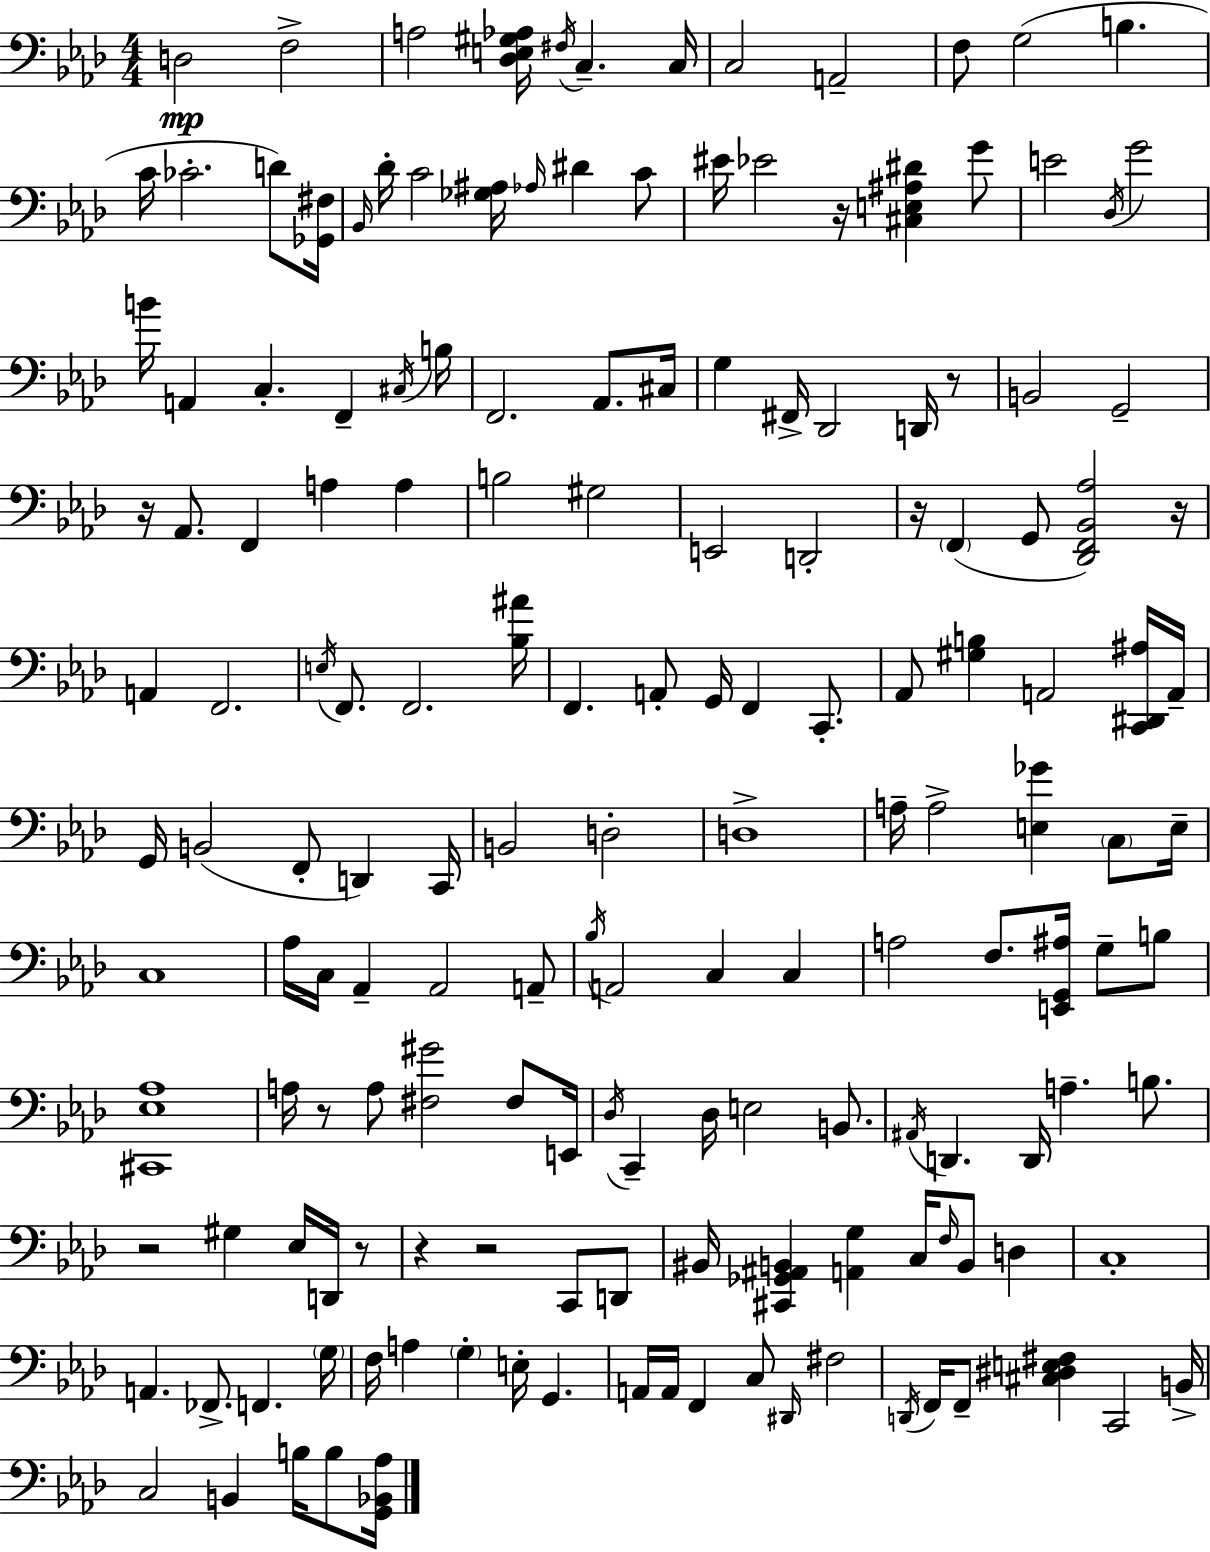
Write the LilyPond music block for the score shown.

{
  \clef bass
  \numericTimeSignature
  \time 4/4
  \key aes \major
  d2\mp f2-> | a2 <des e gis aes>16 \acciaccatura { fis16 } c4.-- c16 | c2 a,2-- | f8 g2( b4. | \break c'16 ces'2.-. d'8) <ges, fis>16 | \grace { bes,16 } des'16-. c'2 <ges ais>16 \grace { aes16 } dis'4 c'8 | eis'16 ees'2 r16 <cis e ais dis'>4 g'8 | e'2 \acciaccatura { des16 } g'2 | \break b'16 a,4 c4.-. f,4-- \acciaccatura { cis16 } b16 | f,2. aes,8. cis16 | g4 fis,16-> des,2 d,16 r8 | b,2 g,2-- | \break r16 aes,8. f,4 a4 a4 | b2 gis2 | e,2 d,2-. | r16 \parenthesize f,4( g,8 <des, f, bes, aes>2) r16 | \break a,4 f,2. | \acciaccatura { e16 } f,8. f,2. <bes ais'>16 | f,4. a,8-. g,16 f,4 c,8.-. | aes,8 <gis b>4 a,2 <c, dis, ais>16 a,16-- | \break g,16 b,2( f,8-. d,4) c,16 | b,2 d2-. | d1-> | a16-- a2-> <e ges'>4 \parenthesize c8 e16-- | \break c1 | aes16 c16 aes,4-- aes,2 a,8-- | \acciaccatura { bes16 } a,2 c4 c4 | a2 f8. <e, g, ais>16 g8-- b8 | \break <cis, ees aes>1 | a16 r8 a8 <fis gis'>2 fis8 e,16 | \acciaccatura { des16 } c,4-- des16 e2 b,8. | \acciaccatura { ais,16 } d,4. d,16 a4.-- b8. | \break r2 gis4 ees16 d,16 r8 | r4 r2 c,8 d,8 | bis,16 <cis, ges, ais, b,>4 <a, g>4 c16 \grace { f16 } b,8 d4 | c1-. | \break a,4. fes,8.-> f,4. \parenthesize g16 | f16 a4 \parenthesize g4-. e16-. g,4. | a,16 a,16 f,4 c8 \grace { dis,16 } fis2 | \acciaccatura { d,16 } f,16 f,8-- <cis dis e fis>4 c,2 b,16-> | \break c2 b,4 b16 b8 <g, bes, aes>16 | \bar "|."
}